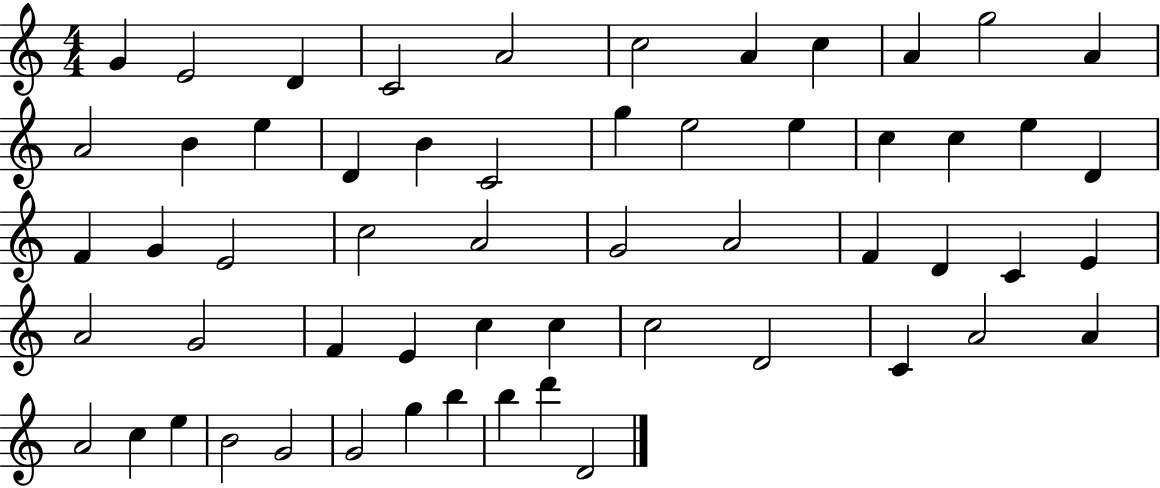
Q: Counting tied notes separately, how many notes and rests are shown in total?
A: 57